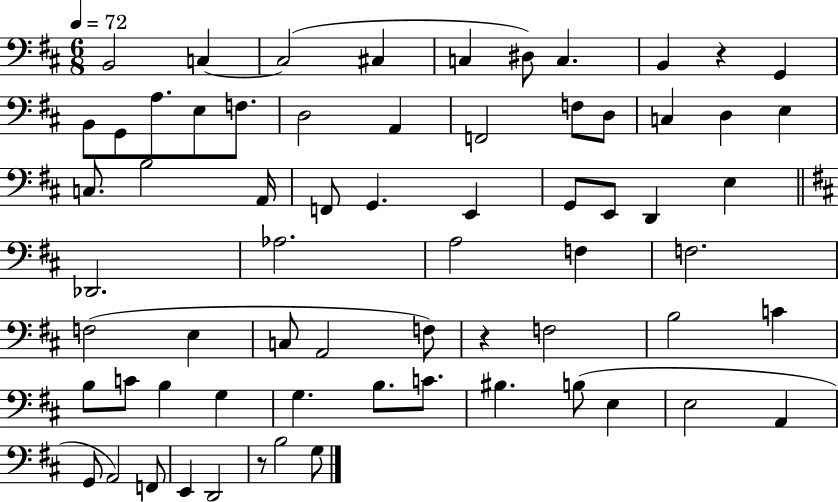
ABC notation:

X:1
T:
M:6/8
L:1/8
Q:1/4=72
K:D clef=bass
B,,4 =C,2- | (=C,4 ^C,2 | =C,2 ^D,) =C,3 | B,,2 z2 G,,2 |
B,, G,, A,3/2 E, =F,3/2 | D,4 A,,2 | =F,,4 =F, D, | =C,2 D,2 E,2 |
=C,3/2 B,4 A,,/2 | =F,, G,,3 E,,2 | G,, E,, D,,2 E,2 ||
K:D clef=bass
_D,,6 | _A,6 | A,4 =F,2 | =F,6 |
(=F,4 E,2 | =C, A,,4 =F,) | z2 =F,4 | B,4 =C2 |
B, =C B,2 G,2 | G,3 B,3/2 =C3/2 | ^B,3 (=B, E,2 | E,4 A,,2 |
G,, A,,4) =F,, | E,,2 D,,4 | z B,4 G, |]